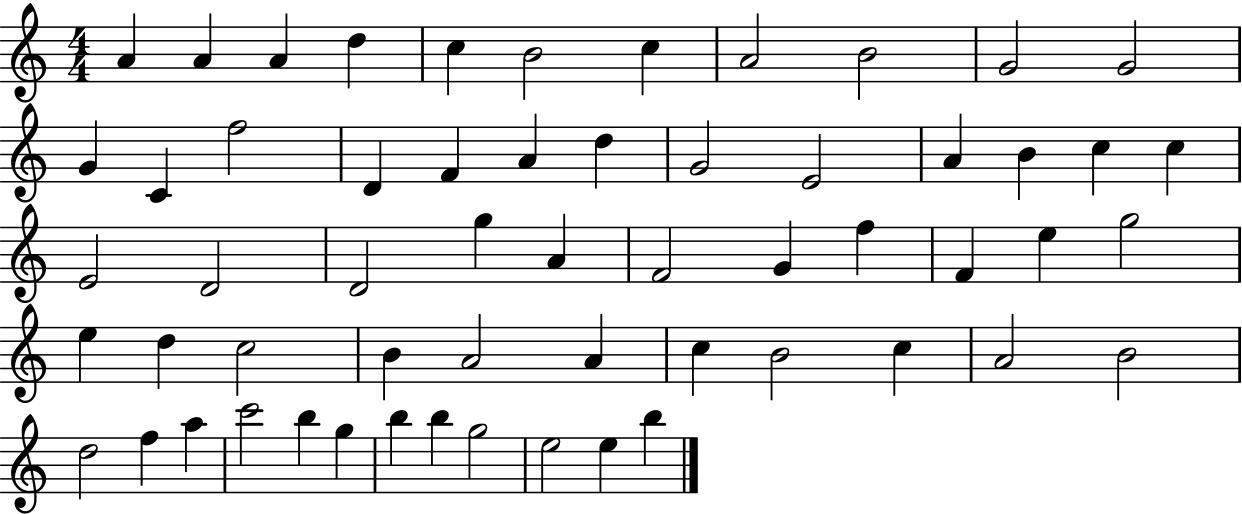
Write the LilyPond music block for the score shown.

{
  \clef treble
  \numericTimeSignature
  \time 4/4
  \key c \major
  a'4 a'4 a'4 d''4 | c''4 b'2 c''4 | a'2 b'2 | g'2 g'2 | \break g'4 c'4 f''2 | d'4 f'4 a'4 d''4 | g'2 e'2 | a'4 b'4 c''4 c''4 | \break e'2 d'2 | d'2 g''4 a'4 | f'2 g'4 f''4 | f'4 e''4 g''2 | \break e''4 d''4 c''2 | b'4 a'2 a'4 | c''4 b'2 c''4 | a'2 b'2 | \break d''2 f''4 a''4 | c'''2 b''4 g''4 | b''4 b''4 g''2 | e''2 e''4 b''4 | \break \bar "|."
}